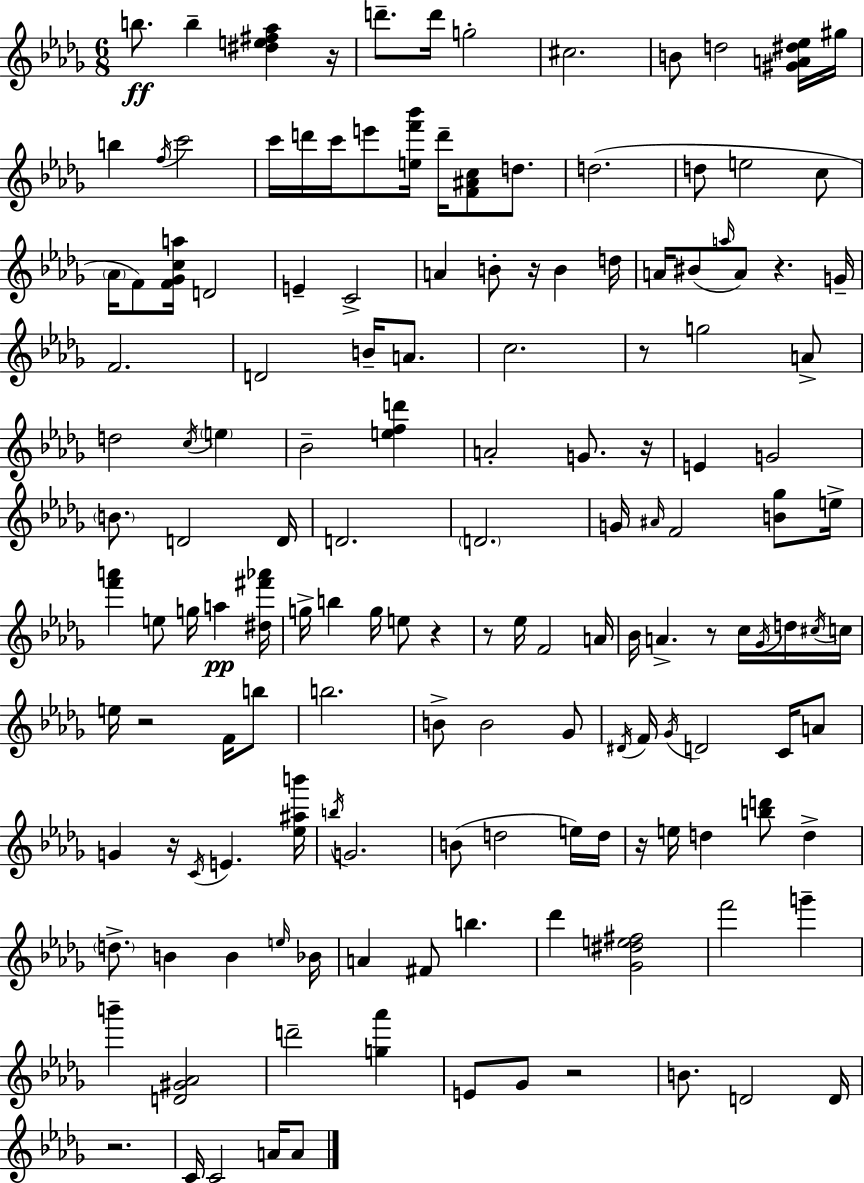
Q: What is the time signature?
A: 6/8